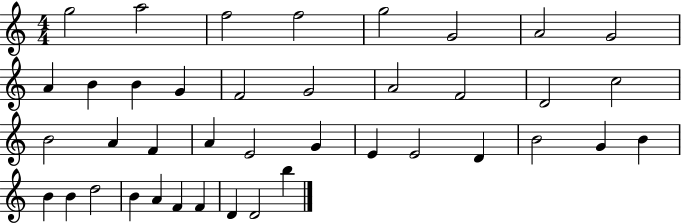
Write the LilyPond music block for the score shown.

{
  \clef treble
  \numericTimeSignature
  \time 4/4
  \key c \major
  g''2 a''2 | f''2 f''2 | g''2 g'2 | a'2 g'2 | \break a'4 b'4 b'4 g'4 | f'2 g'2 | a'2 f'2 | d'2 c''2 | \break b'2 a'4 f'4 | a'4 e'2 g'4 | e'4 e'2 d'4 | b'2 g'4 b'4 | \break b'4 b'4 d''2 | b'4 a'4 f'4 f'4 | d'4 d'2 b''4 | \bar "|."
}